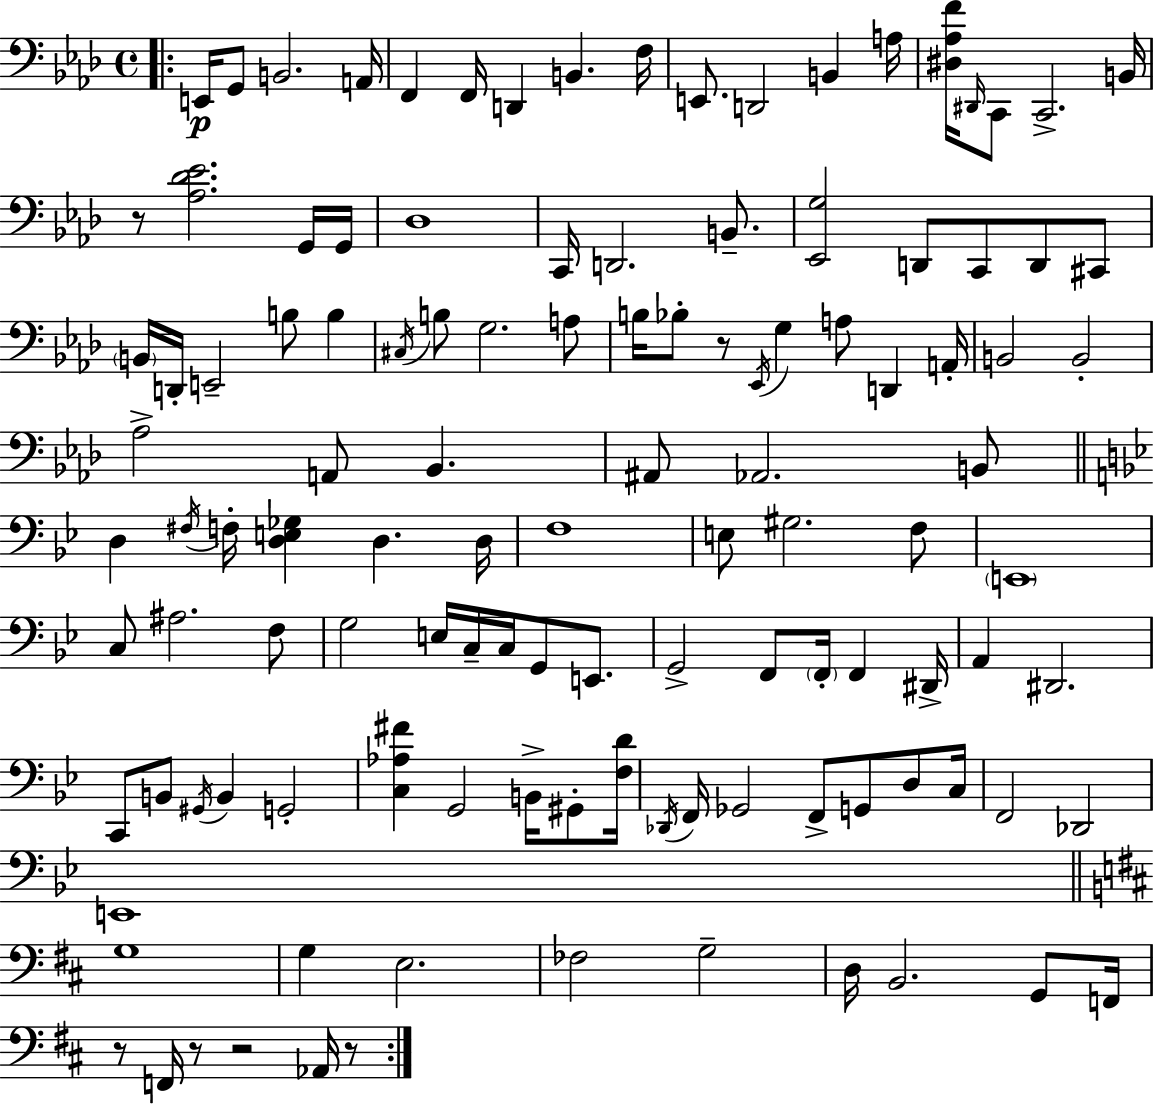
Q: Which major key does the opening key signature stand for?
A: Ab major